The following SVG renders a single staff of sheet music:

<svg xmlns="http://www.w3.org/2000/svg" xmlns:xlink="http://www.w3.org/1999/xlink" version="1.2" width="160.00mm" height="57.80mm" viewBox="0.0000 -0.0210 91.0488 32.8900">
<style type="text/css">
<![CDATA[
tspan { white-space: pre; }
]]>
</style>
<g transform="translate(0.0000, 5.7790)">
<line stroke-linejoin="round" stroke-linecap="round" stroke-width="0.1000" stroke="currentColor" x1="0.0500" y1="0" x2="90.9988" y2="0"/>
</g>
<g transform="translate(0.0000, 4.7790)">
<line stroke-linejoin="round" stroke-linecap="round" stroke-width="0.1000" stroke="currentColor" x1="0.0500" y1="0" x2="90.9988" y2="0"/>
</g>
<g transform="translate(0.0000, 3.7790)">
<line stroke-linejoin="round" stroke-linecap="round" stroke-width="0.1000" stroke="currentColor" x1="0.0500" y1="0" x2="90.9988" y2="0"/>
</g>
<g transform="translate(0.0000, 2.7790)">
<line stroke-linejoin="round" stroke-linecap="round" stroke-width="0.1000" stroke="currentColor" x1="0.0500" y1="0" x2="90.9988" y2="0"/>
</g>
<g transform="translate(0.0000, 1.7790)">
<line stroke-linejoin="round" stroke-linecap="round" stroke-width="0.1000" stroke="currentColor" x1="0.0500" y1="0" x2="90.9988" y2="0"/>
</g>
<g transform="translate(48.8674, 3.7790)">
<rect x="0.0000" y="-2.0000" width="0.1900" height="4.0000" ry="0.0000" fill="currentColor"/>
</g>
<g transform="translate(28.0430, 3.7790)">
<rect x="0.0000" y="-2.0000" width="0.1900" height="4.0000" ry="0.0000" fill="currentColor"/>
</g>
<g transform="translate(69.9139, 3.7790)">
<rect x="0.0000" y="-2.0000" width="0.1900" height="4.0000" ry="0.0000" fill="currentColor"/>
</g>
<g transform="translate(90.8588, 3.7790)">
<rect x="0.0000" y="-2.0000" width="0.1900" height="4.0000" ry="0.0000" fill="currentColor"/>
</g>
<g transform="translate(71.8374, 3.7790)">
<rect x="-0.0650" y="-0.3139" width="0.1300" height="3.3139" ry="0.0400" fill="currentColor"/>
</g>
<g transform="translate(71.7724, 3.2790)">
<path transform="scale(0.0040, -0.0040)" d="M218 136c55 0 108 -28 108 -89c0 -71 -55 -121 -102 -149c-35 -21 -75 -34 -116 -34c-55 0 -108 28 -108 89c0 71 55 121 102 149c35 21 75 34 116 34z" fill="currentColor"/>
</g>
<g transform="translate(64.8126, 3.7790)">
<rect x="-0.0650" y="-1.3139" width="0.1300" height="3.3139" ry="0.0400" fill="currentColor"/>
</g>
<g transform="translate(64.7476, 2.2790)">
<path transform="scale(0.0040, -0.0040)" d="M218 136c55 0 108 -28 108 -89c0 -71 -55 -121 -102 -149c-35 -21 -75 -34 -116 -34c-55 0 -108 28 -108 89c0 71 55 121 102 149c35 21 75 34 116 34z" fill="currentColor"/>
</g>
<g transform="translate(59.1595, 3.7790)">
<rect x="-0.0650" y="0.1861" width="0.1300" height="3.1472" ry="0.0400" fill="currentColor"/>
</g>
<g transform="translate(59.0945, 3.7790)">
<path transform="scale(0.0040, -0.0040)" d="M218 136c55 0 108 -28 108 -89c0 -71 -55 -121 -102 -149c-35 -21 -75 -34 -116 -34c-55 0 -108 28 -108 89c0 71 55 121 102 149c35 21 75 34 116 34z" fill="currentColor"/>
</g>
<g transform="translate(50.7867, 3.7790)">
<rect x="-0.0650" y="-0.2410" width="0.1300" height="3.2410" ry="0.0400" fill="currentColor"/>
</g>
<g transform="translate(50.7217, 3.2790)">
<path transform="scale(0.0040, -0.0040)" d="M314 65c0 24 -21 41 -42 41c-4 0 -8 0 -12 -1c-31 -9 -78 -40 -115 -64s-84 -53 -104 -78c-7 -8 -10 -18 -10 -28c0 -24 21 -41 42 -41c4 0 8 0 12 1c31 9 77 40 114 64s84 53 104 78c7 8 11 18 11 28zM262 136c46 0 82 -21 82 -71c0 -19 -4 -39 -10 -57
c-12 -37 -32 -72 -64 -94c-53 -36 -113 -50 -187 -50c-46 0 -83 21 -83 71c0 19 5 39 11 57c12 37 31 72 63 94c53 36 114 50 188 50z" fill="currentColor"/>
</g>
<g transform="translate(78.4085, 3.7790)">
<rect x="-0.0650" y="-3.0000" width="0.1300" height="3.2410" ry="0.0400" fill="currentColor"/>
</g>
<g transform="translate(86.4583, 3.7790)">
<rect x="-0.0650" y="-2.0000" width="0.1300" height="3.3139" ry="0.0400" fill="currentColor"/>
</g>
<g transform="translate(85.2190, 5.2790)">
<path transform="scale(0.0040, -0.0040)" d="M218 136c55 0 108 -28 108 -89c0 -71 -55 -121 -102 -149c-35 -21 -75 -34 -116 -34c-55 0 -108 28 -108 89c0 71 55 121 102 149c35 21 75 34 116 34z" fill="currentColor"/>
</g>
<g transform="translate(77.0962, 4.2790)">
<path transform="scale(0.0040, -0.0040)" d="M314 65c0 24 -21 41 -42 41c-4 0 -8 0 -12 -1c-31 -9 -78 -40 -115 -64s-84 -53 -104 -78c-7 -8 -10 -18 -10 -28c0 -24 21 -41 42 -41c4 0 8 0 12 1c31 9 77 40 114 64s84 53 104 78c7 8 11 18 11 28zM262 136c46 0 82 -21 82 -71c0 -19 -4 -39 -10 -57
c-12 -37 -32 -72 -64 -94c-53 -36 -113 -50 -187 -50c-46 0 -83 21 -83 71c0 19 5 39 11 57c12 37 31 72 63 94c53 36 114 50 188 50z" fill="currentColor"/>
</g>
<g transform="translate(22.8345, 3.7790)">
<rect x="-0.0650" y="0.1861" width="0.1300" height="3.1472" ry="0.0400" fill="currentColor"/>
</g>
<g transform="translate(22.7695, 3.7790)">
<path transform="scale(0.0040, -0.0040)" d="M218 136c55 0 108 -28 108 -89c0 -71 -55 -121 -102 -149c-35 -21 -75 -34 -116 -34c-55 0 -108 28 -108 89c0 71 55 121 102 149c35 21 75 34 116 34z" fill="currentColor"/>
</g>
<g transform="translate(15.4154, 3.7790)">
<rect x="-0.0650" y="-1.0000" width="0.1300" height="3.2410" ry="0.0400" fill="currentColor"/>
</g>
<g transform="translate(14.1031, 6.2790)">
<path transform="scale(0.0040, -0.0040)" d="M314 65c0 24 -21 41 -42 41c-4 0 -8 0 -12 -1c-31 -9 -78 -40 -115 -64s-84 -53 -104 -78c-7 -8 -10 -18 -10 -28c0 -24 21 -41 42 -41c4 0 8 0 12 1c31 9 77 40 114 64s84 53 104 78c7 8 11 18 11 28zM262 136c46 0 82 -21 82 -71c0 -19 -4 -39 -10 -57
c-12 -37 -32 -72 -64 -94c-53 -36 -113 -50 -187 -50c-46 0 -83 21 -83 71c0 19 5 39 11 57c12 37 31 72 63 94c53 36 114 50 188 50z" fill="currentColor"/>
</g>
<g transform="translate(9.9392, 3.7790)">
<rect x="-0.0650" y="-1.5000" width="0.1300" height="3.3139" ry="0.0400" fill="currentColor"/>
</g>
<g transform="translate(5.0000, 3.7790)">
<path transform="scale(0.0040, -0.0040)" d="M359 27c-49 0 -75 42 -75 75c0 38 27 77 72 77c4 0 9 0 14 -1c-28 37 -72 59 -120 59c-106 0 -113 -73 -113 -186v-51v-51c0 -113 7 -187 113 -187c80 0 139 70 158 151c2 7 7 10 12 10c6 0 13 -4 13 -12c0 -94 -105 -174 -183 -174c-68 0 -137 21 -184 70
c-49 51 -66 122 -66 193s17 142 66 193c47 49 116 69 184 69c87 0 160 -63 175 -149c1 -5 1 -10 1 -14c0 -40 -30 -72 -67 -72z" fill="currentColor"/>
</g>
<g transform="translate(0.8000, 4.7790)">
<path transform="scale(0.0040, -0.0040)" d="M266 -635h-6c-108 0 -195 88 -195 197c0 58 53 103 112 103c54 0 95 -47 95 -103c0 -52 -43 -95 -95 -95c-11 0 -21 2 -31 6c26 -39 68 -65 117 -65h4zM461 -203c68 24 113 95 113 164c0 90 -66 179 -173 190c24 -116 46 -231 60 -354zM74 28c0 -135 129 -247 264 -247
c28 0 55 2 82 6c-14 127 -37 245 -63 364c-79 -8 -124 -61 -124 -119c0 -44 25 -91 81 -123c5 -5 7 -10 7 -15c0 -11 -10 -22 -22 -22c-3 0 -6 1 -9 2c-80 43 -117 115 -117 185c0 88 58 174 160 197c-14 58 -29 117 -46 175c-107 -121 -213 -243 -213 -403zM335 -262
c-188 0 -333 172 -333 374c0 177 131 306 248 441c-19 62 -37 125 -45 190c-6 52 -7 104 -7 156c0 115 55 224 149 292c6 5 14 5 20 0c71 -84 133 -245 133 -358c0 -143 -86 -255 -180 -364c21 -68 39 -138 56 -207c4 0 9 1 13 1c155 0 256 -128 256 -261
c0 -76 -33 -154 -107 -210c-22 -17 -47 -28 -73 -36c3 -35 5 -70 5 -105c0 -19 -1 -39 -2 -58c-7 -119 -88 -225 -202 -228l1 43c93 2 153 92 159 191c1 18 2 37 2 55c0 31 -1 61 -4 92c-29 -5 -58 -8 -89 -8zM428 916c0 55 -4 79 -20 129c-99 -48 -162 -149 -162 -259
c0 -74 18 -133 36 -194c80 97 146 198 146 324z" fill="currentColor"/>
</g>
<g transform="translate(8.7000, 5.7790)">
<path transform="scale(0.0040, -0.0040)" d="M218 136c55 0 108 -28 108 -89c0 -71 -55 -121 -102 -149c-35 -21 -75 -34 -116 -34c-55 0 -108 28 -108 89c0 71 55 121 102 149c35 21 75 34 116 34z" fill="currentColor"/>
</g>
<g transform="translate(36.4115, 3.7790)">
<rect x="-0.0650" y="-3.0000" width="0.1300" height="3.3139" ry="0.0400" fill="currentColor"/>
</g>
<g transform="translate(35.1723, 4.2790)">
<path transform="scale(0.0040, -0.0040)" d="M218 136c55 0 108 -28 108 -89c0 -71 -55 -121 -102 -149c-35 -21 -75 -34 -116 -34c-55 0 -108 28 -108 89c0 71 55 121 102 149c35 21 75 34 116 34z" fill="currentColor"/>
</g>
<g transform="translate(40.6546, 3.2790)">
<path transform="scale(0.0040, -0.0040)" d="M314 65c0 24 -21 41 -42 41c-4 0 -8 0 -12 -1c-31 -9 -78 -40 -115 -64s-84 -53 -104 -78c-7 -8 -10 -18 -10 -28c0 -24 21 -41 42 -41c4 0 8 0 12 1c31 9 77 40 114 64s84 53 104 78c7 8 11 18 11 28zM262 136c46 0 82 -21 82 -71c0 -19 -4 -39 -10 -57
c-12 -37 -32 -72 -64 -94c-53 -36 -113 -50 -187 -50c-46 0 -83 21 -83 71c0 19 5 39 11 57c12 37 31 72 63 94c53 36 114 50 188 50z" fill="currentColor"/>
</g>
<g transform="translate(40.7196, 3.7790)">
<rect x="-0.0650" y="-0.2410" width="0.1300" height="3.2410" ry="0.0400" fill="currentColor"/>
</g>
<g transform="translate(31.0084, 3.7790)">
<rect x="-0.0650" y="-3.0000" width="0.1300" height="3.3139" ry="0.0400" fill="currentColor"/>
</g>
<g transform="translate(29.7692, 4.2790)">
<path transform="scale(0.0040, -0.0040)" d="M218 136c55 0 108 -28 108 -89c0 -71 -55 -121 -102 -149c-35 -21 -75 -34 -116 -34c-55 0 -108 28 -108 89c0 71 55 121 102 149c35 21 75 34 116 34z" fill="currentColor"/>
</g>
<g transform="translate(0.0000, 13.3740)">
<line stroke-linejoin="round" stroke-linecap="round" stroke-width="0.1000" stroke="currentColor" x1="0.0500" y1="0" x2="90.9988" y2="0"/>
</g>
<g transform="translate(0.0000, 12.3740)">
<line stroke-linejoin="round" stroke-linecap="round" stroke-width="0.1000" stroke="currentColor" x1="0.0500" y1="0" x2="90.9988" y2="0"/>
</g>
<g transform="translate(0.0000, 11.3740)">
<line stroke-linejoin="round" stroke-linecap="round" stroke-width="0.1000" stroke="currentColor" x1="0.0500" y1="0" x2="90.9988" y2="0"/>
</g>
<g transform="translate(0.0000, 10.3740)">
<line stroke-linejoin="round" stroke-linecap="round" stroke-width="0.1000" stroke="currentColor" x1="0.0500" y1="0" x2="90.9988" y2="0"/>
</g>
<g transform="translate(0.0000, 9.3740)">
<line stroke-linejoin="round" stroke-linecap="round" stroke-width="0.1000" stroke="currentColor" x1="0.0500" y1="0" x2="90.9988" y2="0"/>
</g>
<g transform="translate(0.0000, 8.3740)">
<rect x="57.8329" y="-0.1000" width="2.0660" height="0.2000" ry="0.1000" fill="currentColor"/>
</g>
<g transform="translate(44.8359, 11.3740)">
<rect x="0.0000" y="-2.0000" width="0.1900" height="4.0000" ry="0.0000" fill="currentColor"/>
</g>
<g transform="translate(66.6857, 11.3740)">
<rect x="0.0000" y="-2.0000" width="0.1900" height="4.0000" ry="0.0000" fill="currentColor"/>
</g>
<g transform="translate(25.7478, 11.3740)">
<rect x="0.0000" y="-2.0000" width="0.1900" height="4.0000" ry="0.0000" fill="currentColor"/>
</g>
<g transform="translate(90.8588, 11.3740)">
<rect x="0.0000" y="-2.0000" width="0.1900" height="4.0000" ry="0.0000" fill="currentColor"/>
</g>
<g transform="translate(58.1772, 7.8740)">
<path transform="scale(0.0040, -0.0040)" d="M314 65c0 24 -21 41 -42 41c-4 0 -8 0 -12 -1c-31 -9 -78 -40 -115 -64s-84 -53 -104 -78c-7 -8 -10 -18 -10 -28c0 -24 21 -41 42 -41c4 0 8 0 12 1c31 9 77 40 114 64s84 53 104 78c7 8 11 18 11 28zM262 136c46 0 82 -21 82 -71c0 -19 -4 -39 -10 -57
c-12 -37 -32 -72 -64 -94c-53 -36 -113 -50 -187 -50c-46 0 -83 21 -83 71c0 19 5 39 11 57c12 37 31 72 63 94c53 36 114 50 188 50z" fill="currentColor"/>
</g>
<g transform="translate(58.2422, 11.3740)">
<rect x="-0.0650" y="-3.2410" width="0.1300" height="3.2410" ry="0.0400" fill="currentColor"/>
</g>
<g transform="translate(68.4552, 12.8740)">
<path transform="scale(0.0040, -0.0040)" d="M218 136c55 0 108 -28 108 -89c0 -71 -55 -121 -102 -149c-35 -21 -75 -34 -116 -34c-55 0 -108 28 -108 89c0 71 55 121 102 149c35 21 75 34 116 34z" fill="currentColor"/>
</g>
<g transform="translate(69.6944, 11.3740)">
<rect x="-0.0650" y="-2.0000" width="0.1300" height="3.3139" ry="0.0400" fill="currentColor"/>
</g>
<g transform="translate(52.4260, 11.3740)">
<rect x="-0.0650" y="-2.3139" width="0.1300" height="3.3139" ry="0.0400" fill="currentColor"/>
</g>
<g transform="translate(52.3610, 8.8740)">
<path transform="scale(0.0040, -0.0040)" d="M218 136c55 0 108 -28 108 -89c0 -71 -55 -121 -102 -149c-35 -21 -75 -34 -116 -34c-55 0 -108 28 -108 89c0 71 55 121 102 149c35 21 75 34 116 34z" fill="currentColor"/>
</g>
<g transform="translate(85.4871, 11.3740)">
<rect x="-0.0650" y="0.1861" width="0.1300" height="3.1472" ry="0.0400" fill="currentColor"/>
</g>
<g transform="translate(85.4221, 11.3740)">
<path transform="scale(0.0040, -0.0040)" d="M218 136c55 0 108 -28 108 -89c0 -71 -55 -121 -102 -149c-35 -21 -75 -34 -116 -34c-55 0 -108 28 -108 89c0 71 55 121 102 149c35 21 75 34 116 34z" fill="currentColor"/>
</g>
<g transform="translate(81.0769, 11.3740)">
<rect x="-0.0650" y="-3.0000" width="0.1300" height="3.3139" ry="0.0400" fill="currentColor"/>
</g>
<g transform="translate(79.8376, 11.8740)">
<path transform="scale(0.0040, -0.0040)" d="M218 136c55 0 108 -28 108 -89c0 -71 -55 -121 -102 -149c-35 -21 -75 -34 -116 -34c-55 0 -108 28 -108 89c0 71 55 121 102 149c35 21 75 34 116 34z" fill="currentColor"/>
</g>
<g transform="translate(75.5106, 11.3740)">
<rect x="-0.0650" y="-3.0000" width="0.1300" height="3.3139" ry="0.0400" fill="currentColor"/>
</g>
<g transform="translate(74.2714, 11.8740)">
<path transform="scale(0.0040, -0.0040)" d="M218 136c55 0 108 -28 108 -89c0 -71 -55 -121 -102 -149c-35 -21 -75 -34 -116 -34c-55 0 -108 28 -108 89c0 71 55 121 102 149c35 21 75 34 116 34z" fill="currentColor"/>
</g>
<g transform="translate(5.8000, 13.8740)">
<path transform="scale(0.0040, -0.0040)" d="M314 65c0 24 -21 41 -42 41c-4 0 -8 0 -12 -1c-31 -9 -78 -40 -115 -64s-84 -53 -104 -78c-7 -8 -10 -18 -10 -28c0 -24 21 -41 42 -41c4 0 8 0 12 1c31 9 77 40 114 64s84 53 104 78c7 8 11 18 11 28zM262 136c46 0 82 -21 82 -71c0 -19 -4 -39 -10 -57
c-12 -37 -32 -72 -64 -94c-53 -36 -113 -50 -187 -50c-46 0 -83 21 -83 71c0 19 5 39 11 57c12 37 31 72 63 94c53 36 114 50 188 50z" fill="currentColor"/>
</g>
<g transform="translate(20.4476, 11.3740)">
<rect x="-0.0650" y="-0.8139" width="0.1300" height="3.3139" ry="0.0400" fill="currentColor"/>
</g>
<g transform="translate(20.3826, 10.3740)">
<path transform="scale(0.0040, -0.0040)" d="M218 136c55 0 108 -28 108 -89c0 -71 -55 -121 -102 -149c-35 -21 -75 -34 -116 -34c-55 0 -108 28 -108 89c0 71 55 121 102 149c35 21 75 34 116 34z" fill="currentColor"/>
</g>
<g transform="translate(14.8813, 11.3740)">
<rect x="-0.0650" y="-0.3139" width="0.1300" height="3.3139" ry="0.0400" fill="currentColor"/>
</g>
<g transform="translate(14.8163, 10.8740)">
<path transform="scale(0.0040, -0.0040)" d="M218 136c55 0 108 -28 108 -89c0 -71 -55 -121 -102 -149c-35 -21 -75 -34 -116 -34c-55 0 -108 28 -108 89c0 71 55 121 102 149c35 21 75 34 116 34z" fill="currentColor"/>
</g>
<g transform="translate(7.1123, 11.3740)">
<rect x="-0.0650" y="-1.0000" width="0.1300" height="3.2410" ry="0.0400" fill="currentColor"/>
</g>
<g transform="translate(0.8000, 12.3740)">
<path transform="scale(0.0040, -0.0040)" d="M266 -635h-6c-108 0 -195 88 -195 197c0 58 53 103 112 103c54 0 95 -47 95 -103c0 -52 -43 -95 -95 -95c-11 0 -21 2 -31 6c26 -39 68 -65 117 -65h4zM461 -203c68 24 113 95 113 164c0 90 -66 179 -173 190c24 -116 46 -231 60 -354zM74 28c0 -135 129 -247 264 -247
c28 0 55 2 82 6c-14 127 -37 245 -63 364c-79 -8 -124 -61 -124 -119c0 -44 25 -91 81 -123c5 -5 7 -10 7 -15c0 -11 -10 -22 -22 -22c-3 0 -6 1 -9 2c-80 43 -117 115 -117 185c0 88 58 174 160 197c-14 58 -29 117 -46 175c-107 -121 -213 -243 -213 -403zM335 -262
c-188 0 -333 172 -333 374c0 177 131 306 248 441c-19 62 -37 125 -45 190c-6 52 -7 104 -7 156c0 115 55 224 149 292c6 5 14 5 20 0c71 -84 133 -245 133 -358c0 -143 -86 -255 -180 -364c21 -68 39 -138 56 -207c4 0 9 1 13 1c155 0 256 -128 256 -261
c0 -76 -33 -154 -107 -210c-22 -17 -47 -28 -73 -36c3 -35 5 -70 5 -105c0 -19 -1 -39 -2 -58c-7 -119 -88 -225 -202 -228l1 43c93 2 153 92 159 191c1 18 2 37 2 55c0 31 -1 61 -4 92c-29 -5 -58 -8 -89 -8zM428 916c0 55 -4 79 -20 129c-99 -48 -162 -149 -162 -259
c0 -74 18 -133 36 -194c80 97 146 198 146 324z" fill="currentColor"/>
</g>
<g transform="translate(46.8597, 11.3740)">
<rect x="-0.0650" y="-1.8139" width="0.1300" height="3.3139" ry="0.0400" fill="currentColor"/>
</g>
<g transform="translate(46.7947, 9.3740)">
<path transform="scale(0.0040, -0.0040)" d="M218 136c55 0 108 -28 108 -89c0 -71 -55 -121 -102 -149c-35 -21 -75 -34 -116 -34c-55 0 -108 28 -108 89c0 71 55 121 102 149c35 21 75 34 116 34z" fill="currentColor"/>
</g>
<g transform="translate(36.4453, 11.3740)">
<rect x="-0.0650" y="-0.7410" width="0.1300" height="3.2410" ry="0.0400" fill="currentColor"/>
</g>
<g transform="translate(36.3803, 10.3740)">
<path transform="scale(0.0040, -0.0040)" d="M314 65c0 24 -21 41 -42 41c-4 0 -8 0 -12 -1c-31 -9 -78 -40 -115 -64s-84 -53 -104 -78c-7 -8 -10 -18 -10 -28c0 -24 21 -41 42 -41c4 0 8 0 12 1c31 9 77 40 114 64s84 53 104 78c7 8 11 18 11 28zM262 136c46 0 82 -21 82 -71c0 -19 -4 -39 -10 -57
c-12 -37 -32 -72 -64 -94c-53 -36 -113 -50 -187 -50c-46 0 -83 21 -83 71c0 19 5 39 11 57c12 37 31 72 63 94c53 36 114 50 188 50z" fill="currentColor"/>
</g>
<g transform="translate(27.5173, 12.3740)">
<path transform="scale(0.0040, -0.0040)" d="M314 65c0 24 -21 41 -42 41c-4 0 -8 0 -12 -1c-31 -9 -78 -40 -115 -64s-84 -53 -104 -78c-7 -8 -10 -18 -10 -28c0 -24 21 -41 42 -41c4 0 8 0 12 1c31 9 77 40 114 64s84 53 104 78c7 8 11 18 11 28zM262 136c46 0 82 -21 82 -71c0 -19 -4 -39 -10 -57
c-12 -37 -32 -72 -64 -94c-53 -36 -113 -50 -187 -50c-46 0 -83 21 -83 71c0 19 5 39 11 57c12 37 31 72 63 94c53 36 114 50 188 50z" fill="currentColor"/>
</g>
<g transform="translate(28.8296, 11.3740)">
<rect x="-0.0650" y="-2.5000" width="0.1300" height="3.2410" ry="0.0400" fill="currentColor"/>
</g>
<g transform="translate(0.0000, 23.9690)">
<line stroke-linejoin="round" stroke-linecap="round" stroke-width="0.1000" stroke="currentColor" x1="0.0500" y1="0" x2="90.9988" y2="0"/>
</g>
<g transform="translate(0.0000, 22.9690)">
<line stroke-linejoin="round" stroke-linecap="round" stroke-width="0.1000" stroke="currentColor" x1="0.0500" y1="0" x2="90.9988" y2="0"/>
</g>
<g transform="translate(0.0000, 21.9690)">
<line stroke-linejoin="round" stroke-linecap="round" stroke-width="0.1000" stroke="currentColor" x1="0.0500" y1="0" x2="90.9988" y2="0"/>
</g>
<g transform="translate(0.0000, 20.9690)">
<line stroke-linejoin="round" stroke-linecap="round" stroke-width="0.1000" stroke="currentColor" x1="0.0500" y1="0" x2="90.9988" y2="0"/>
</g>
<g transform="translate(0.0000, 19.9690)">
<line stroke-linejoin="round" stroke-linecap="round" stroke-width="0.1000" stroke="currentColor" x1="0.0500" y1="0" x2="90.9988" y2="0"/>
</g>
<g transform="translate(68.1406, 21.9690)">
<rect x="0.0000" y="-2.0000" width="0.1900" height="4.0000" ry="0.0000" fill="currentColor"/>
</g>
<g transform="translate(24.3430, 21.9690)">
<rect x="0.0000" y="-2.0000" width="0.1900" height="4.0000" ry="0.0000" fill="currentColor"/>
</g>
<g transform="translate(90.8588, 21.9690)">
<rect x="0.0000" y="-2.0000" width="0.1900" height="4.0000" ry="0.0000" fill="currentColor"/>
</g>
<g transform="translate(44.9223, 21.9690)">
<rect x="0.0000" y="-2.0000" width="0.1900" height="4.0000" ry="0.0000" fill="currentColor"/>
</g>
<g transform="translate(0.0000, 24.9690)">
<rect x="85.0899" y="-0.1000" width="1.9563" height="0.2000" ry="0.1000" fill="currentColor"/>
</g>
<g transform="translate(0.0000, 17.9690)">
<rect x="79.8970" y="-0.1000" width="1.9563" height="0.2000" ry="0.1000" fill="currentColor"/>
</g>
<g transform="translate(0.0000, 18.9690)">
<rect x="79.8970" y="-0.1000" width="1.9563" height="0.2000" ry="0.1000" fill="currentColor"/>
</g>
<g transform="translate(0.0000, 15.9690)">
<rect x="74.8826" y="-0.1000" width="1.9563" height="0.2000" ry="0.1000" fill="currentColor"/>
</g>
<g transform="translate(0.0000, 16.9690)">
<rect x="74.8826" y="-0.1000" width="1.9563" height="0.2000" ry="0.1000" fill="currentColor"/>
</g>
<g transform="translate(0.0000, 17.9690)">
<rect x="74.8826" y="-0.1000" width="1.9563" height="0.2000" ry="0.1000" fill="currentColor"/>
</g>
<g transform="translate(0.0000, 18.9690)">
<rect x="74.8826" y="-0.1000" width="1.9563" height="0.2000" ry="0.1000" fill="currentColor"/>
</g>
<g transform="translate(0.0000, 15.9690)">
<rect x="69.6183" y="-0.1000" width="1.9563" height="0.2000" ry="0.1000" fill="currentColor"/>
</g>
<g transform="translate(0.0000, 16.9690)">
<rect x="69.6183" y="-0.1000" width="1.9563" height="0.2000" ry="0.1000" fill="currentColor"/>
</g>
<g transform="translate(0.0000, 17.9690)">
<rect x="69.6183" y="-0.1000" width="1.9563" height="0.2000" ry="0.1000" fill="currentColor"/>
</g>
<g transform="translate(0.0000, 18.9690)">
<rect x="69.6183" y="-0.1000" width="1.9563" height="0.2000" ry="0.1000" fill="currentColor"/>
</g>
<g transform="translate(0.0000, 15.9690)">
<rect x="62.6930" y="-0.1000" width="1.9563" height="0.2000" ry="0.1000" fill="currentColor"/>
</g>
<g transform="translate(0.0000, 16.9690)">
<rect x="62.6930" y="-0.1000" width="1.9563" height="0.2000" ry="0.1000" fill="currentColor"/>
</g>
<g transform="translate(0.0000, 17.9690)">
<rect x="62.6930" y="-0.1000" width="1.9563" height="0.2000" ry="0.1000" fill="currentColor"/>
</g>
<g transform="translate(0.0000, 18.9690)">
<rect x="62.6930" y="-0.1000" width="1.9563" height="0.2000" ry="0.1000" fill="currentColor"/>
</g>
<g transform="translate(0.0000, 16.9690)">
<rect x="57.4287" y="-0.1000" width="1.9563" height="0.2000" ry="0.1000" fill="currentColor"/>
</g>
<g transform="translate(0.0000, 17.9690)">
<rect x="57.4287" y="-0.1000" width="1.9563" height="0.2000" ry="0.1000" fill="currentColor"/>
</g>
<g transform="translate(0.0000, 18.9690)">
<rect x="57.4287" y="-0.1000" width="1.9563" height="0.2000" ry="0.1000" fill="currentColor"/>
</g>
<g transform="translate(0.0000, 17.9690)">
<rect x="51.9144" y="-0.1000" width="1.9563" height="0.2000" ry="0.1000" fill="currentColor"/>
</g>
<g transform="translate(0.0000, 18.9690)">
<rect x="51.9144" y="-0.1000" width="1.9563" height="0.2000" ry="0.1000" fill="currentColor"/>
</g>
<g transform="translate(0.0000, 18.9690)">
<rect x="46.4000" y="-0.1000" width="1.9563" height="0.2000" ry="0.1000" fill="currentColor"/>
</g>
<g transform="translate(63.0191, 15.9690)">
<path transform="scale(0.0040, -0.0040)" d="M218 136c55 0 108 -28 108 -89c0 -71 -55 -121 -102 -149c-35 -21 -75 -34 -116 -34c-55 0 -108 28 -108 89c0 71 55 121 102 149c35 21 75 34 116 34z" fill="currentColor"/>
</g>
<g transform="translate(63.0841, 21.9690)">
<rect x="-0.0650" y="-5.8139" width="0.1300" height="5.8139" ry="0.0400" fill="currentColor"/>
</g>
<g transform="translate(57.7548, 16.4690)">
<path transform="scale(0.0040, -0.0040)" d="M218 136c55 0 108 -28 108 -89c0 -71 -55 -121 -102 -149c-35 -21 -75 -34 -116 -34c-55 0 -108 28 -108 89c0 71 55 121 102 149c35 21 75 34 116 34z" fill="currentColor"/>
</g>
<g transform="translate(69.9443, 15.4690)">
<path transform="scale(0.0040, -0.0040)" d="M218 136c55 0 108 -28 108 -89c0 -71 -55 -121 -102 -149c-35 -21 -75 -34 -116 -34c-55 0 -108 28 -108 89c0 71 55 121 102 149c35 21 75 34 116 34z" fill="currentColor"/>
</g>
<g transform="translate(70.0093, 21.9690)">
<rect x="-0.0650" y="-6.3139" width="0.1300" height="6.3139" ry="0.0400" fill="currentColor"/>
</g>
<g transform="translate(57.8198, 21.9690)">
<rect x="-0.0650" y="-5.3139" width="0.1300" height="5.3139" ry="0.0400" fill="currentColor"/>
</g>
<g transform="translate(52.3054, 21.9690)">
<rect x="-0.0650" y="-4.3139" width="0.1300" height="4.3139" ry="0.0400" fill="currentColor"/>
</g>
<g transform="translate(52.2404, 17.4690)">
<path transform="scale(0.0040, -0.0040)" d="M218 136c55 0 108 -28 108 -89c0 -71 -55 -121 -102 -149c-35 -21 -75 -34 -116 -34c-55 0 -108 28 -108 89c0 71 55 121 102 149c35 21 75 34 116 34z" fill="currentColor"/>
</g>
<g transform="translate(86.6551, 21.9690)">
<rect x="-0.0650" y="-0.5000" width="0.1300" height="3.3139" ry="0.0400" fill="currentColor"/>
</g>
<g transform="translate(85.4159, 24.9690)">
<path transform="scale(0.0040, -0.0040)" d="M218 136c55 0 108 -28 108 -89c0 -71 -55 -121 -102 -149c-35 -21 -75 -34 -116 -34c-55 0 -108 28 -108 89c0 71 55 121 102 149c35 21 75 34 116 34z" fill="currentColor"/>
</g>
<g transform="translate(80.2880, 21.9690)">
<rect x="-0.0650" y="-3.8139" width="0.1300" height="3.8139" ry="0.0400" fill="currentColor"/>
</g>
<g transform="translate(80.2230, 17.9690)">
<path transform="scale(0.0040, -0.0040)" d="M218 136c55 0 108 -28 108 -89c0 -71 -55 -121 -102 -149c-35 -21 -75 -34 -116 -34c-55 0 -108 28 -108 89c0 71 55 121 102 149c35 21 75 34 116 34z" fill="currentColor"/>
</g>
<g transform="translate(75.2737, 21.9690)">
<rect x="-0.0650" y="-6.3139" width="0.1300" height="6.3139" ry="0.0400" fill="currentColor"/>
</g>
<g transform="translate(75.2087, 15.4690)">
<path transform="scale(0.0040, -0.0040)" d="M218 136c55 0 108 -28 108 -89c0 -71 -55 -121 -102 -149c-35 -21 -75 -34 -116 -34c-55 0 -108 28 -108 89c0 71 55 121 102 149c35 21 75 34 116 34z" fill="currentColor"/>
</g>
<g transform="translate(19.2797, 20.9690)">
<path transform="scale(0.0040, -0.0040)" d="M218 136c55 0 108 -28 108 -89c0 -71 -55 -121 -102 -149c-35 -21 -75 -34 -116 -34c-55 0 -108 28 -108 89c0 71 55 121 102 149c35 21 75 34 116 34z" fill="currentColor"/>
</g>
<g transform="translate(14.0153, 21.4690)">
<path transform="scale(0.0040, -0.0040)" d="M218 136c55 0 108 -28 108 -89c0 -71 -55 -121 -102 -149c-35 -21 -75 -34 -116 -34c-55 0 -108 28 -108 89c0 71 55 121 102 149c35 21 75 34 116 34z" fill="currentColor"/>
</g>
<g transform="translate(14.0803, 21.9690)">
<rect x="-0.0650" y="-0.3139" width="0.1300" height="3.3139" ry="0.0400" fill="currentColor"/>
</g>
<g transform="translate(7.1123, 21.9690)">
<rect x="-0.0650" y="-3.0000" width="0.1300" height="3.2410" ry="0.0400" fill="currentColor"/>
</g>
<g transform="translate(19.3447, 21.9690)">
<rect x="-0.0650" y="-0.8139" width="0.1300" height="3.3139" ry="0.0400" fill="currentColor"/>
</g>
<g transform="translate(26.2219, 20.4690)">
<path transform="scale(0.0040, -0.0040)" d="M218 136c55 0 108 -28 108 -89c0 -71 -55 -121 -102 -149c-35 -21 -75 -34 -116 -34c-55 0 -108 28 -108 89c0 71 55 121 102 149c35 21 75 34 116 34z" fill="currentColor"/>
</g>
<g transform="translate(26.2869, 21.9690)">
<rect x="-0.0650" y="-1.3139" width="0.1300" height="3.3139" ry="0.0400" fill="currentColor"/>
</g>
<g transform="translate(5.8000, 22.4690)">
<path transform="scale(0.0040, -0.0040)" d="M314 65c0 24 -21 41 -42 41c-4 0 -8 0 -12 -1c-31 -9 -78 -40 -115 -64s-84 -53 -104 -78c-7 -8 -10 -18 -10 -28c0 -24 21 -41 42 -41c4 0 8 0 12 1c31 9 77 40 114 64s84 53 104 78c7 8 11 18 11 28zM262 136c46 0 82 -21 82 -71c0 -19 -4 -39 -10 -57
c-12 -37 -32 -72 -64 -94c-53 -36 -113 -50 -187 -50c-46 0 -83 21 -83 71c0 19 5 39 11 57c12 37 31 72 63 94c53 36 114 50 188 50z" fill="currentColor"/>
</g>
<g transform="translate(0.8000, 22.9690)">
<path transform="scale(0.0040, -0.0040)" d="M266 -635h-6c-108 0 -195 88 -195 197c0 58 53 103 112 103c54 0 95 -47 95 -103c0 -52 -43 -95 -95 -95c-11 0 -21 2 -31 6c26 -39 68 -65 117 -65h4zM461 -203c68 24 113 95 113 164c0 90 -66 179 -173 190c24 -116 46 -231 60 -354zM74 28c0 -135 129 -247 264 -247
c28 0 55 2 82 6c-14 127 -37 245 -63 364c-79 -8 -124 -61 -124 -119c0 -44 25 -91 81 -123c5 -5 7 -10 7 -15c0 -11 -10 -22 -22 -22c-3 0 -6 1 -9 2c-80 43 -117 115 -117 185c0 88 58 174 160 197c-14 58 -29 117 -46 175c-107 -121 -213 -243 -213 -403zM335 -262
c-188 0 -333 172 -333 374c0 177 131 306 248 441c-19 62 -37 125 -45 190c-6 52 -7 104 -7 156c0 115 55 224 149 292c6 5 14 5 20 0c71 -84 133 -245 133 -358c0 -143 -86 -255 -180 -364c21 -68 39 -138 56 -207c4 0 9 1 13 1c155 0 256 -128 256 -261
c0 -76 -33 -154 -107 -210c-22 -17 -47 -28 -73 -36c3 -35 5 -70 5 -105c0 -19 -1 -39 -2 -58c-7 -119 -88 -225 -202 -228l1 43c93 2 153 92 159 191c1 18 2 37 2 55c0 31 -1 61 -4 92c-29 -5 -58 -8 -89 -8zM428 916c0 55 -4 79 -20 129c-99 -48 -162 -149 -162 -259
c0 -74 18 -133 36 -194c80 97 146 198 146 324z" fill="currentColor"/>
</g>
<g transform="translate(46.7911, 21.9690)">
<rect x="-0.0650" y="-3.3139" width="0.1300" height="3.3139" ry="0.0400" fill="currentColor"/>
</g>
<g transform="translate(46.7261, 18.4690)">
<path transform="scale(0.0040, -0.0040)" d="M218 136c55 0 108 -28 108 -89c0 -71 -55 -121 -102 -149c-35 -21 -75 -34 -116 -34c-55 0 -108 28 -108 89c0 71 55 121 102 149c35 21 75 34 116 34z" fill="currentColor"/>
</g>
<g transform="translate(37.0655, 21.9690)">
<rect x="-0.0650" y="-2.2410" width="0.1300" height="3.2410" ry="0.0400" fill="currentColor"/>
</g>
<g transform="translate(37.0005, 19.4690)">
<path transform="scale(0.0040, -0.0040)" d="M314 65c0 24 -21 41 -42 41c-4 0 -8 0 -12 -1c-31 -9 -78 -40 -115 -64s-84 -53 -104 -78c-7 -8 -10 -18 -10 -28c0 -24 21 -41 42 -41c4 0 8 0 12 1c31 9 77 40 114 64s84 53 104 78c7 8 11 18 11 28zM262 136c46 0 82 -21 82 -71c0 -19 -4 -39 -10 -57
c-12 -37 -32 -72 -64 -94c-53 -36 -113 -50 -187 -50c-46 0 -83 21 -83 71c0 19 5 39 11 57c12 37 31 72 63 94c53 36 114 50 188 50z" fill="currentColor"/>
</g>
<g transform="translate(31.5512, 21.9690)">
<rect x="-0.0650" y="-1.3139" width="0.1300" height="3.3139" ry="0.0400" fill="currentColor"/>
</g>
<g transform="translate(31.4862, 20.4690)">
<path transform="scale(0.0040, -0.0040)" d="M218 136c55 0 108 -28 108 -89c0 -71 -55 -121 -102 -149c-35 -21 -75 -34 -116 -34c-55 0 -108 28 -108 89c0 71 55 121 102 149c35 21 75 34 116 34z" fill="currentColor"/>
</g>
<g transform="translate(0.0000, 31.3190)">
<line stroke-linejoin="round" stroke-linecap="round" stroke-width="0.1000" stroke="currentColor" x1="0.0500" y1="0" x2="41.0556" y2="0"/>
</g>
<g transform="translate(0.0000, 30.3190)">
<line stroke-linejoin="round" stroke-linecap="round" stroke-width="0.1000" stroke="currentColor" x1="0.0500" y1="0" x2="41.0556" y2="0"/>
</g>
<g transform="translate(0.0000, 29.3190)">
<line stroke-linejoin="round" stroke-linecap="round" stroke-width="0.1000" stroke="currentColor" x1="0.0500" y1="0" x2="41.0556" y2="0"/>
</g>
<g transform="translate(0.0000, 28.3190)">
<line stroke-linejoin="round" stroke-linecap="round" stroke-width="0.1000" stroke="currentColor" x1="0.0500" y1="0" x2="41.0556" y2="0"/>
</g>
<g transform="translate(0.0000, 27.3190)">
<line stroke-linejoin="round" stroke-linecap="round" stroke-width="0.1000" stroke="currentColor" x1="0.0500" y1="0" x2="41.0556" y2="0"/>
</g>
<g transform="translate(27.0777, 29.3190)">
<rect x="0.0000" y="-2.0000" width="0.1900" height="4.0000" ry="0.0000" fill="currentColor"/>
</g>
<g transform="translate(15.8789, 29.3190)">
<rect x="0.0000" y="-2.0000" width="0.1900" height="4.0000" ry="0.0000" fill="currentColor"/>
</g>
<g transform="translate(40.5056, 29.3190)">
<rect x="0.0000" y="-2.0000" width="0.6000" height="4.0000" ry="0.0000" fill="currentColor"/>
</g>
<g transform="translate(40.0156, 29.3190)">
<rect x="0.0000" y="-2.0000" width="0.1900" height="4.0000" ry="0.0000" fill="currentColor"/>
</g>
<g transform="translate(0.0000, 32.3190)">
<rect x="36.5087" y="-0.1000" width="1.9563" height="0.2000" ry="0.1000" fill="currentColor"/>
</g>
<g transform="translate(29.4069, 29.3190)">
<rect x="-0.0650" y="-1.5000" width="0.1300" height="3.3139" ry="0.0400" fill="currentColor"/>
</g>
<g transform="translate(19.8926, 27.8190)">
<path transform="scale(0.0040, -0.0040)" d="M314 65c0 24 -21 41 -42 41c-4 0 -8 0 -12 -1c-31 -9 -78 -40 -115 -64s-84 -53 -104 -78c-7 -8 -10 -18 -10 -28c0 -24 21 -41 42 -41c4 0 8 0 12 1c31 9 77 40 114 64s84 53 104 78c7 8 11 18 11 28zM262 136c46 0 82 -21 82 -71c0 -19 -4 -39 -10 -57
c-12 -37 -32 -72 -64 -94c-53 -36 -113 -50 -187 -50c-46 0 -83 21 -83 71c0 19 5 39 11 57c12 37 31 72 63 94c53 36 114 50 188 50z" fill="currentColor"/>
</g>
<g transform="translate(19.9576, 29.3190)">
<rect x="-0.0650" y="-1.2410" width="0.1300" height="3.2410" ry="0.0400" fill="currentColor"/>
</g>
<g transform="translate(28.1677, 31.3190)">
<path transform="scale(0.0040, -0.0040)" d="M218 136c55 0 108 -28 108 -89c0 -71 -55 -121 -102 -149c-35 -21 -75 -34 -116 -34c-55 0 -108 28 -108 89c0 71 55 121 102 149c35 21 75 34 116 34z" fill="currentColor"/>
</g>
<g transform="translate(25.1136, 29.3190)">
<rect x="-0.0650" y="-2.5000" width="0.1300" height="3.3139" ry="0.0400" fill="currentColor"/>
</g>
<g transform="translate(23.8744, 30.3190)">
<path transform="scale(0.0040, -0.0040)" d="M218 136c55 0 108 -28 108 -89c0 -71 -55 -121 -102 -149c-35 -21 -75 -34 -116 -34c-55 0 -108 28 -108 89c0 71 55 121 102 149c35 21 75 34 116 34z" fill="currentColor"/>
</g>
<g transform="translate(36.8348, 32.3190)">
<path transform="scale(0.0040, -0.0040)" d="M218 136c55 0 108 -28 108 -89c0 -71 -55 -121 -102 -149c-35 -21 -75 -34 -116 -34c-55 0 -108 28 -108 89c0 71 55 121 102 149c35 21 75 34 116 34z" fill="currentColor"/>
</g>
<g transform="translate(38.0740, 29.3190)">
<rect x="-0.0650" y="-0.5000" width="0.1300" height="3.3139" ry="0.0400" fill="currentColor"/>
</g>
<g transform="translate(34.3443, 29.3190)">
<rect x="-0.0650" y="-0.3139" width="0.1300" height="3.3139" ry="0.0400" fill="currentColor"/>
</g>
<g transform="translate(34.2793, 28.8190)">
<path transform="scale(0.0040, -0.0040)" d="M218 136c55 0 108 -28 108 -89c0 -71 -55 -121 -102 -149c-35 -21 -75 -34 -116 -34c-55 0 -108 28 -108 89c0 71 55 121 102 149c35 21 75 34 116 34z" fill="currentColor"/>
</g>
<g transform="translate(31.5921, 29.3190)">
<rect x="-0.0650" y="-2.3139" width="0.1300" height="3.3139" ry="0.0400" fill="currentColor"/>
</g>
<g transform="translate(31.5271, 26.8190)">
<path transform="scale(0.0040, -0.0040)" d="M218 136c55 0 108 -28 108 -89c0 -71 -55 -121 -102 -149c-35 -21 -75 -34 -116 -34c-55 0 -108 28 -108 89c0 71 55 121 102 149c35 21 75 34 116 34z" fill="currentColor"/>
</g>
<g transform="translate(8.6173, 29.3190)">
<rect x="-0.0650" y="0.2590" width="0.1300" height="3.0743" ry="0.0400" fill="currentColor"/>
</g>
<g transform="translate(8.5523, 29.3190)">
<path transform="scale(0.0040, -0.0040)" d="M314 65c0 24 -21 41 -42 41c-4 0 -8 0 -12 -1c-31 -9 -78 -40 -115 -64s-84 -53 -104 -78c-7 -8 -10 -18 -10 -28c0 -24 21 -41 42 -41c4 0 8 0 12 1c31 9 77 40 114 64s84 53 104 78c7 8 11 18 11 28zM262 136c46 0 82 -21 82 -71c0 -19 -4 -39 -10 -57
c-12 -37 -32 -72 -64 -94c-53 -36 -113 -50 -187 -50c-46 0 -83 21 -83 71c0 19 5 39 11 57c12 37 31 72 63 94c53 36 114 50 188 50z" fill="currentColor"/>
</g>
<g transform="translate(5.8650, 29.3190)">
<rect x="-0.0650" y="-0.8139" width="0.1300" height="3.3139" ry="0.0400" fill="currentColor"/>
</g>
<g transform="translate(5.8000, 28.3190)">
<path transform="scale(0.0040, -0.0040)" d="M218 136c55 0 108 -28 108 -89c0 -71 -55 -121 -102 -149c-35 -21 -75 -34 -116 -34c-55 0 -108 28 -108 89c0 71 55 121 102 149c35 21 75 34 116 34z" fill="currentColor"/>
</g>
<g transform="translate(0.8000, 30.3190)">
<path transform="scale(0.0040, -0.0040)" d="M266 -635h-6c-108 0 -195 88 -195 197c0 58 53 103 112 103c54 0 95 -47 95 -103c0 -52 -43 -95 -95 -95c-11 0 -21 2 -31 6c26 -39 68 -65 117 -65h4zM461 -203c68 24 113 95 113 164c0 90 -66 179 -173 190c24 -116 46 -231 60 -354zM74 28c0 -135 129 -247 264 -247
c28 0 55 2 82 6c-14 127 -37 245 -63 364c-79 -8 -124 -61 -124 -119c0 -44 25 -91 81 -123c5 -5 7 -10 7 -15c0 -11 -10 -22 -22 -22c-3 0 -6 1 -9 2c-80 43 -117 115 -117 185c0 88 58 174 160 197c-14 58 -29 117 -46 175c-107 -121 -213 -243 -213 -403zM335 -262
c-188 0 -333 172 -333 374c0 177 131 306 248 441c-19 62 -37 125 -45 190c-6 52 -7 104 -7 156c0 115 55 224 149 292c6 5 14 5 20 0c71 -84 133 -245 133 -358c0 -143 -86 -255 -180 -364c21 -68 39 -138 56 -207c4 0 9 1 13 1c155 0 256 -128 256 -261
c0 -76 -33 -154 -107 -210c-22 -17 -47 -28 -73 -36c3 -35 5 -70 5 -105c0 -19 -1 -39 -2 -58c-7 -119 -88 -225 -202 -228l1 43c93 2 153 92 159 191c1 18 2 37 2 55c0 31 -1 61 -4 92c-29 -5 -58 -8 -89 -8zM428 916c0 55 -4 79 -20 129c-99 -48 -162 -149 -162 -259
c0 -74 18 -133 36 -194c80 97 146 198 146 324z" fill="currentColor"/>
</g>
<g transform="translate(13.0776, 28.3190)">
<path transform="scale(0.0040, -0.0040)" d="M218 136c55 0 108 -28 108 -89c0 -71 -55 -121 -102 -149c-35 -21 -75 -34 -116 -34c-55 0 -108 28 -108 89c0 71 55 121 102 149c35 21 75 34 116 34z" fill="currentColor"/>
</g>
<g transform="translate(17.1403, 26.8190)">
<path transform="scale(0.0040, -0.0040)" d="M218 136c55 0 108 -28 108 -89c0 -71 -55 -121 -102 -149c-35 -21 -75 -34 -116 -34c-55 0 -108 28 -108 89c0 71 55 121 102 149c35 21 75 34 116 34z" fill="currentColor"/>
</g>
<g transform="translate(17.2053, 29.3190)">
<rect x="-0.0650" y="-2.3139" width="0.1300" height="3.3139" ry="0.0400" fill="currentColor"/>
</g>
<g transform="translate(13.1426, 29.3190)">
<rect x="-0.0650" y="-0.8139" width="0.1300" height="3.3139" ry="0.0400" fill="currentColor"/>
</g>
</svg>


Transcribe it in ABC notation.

X:1
T:
M:C
L:1/8
K:C
E2 D4 B2 | A2 A2 c4 | c4 B2 e2 | c2 A4 F2 |
D4 c2 d2 | G4 d4 | f2 g2 b4 | F2 A2 A2 B2 |
A4 c2 d2 | e2 e2 g4 | b2 d'2 f'2 g'2 | a'2 a'2 c'2 C2 |
d2 B4 d2 | g2 e4 G2 | E2 g2 c2 C2 |]